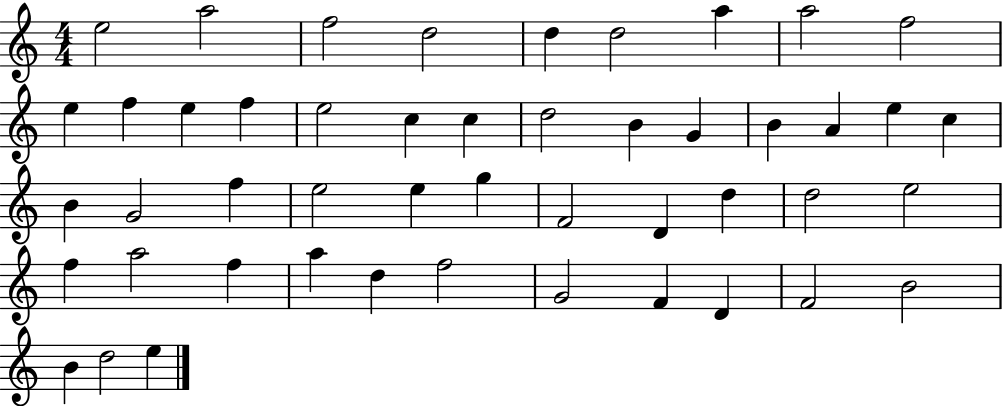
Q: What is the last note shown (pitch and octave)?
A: E5